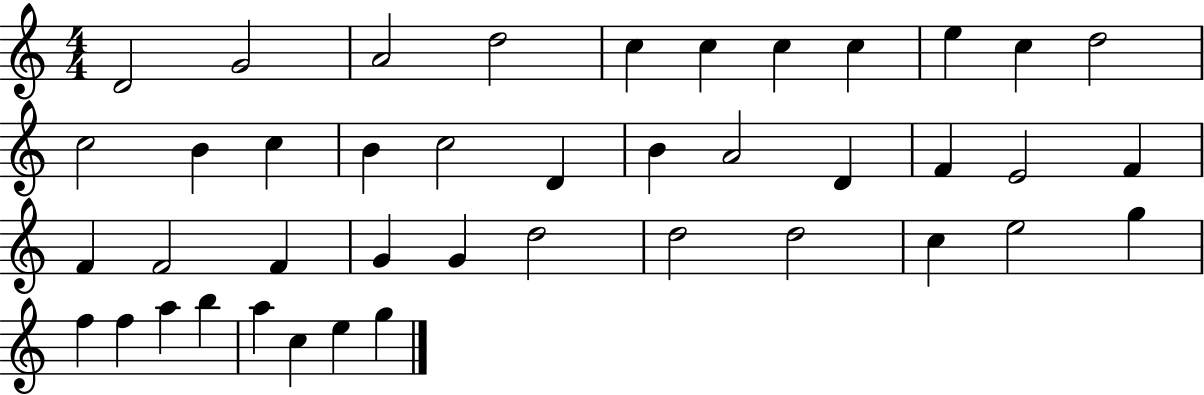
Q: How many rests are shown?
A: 0